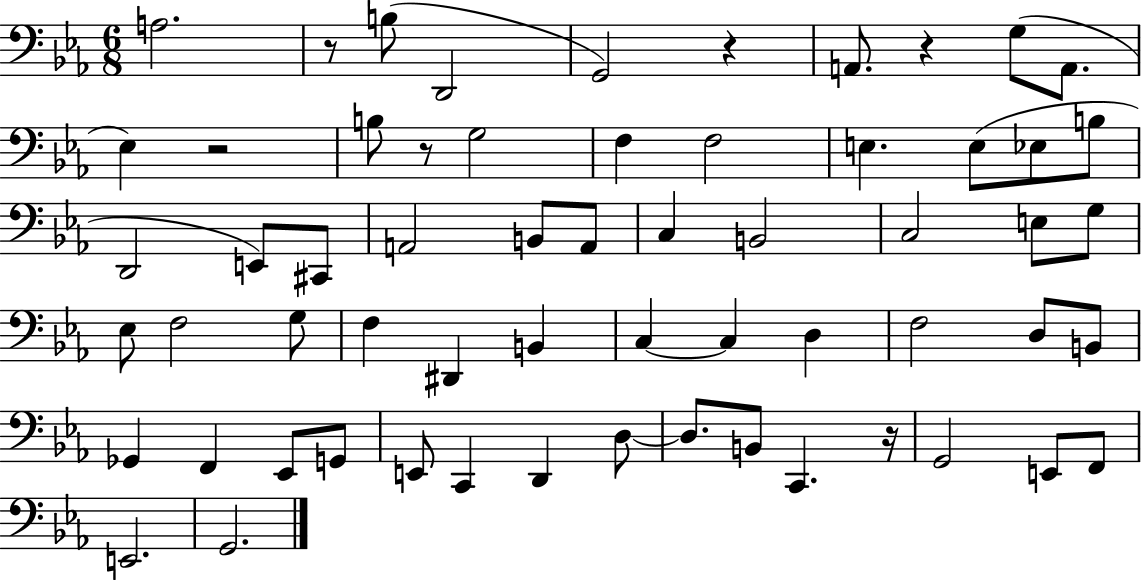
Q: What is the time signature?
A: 6/8